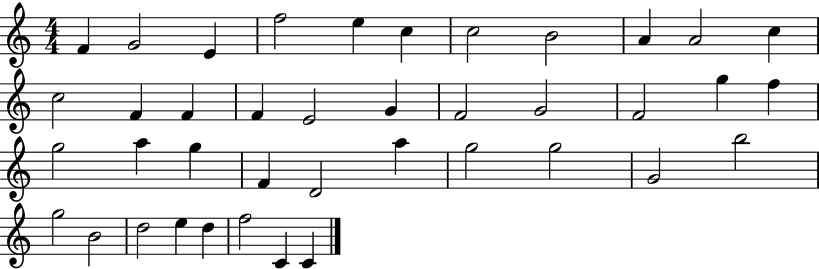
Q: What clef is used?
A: treble